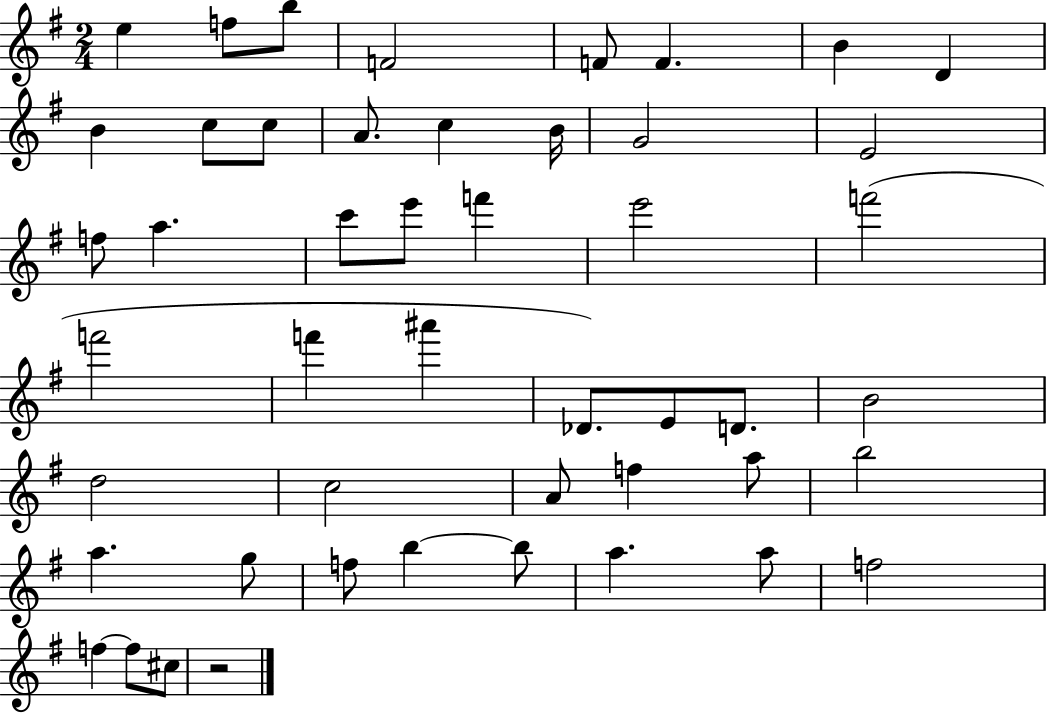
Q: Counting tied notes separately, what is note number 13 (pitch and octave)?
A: C5